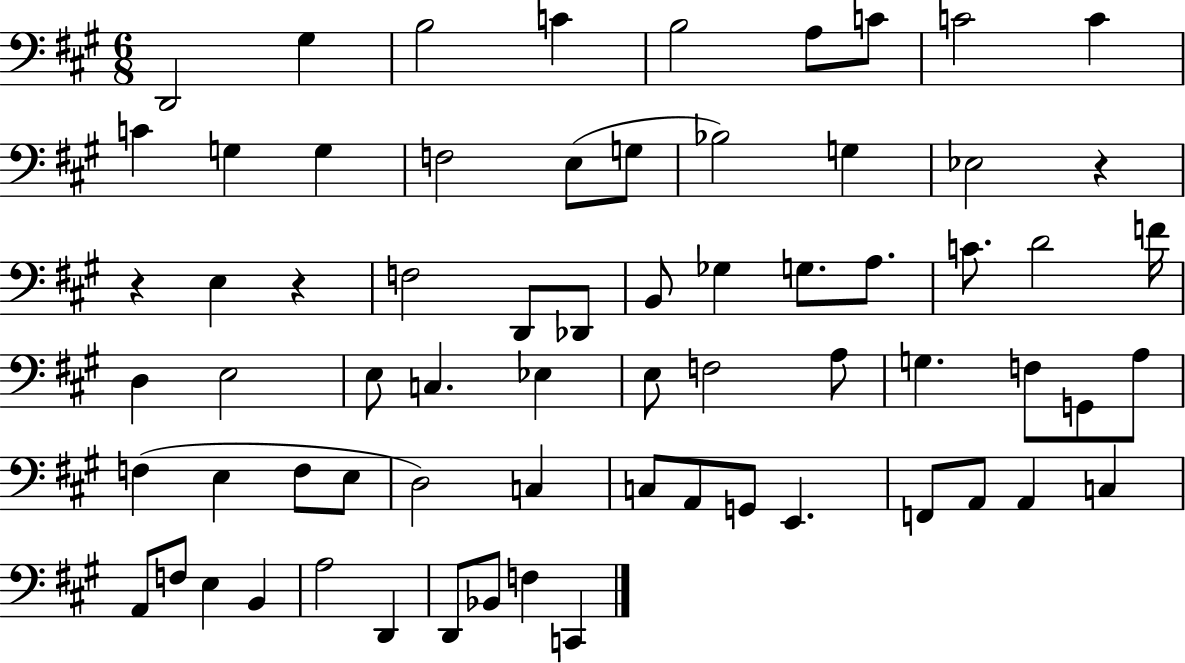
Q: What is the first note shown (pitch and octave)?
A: D2